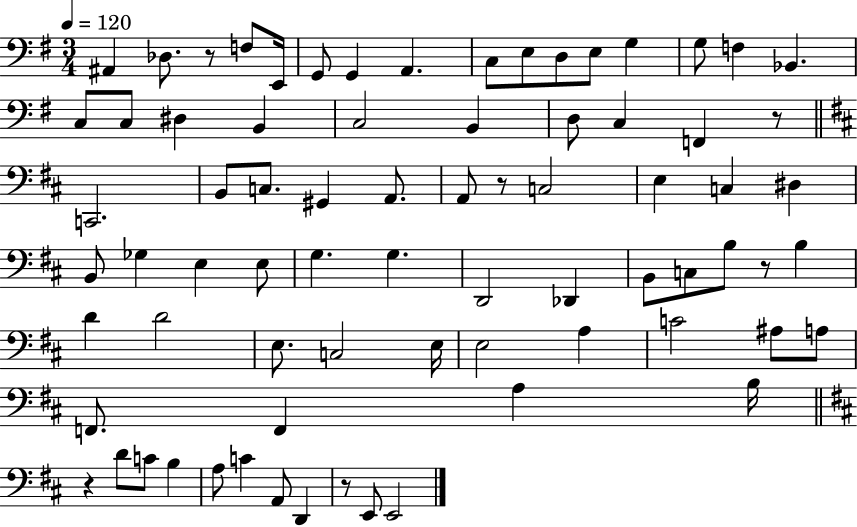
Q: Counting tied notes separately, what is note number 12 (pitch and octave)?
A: G3